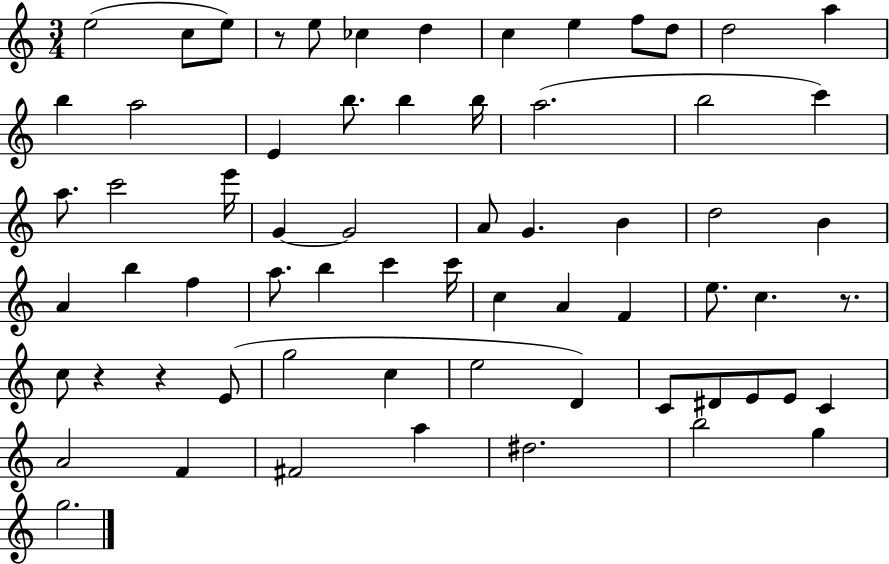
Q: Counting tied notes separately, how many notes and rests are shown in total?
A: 66